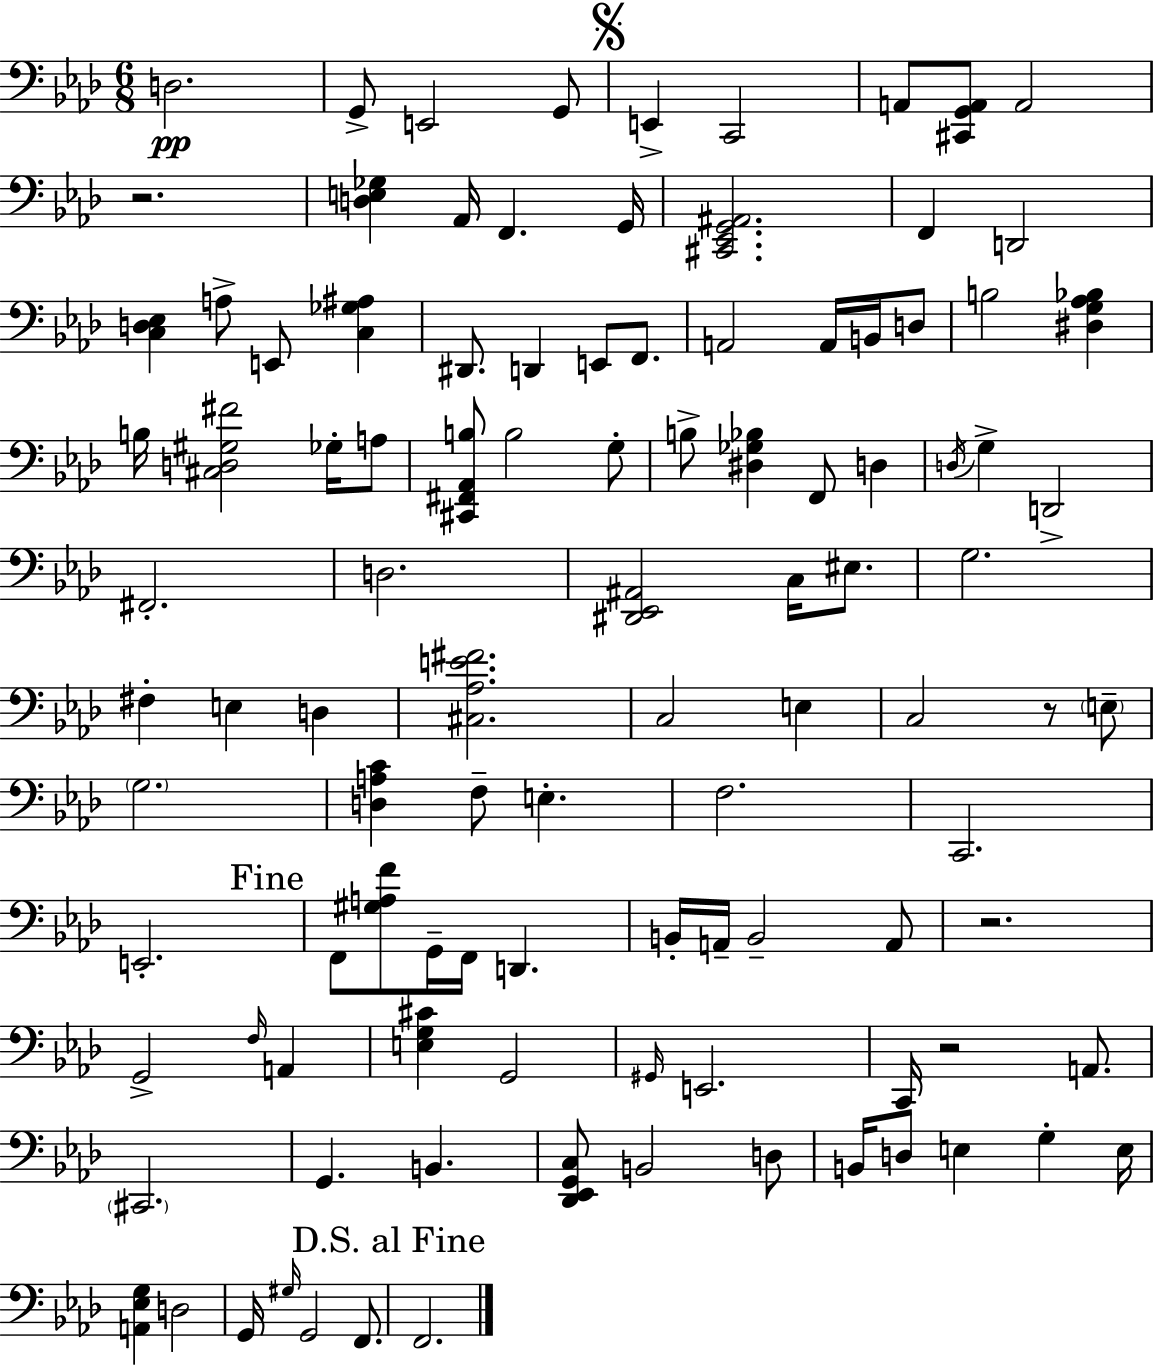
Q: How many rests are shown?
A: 4